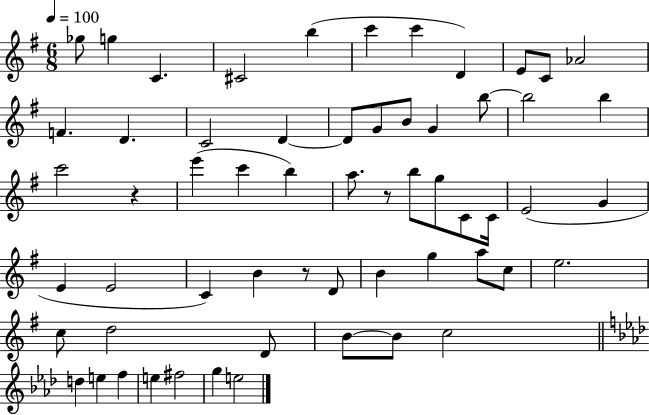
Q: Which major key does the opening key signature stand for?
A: G major